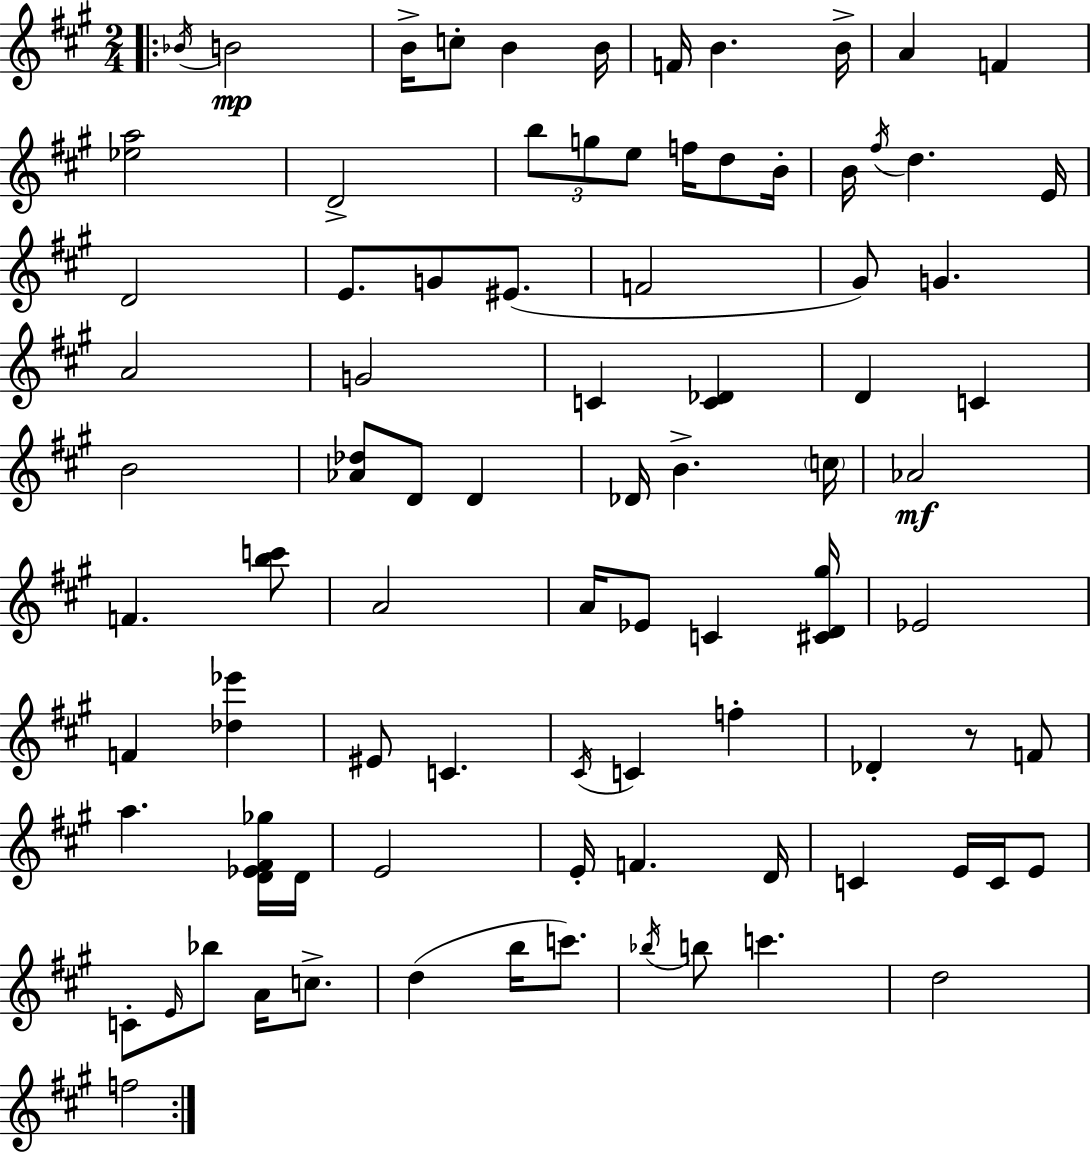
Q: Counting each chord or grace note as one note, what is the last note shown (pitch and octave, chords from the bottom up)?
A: F5